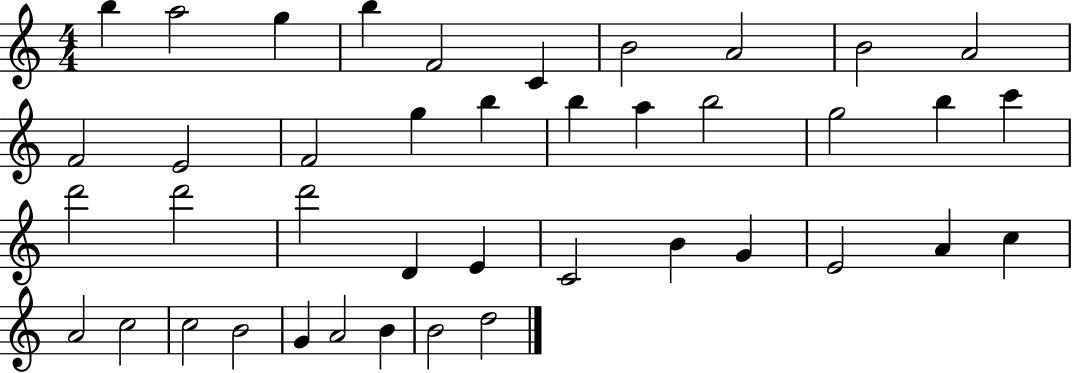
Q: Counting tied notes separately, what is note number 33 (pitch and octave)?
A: A4